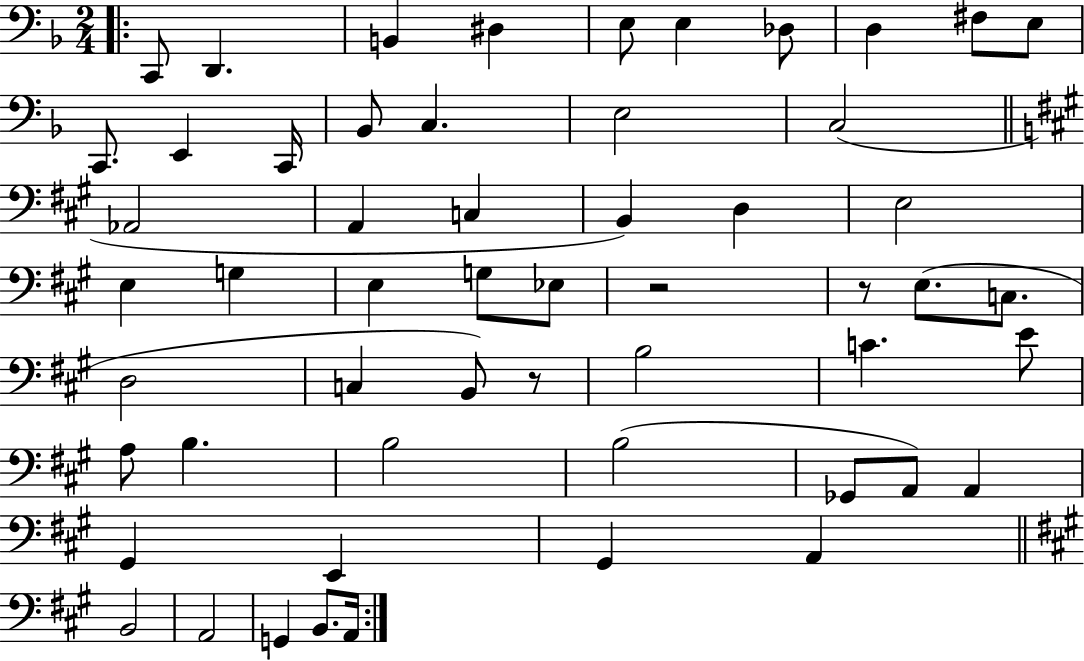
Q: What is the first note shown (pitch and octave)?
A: C2